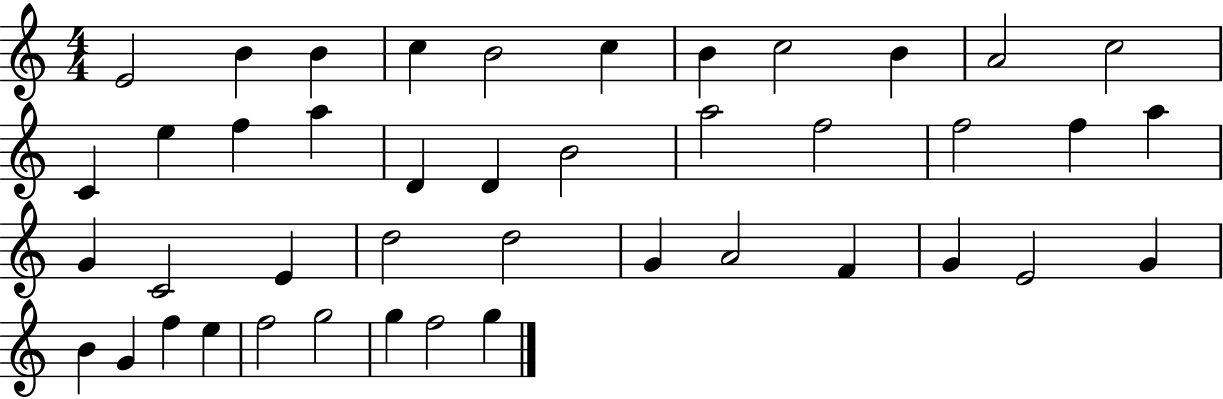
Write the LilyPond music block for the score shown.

{
  \clef treble
  \numericTimeSignature
  \time 4/4
  \key c \major
  e'2 b'4 b'4 | c''4 b'2 c''4 | b'4 c''2 b'4 | a'2 c''2 | \break c'4 e''4 f''4 a''4 | d'4 d'4 b'2 | a''2 f''2 | f''2 f''4 a''4 | \break g'4 c'2 e'4 | d''2 d''2 | g'4 a'2 f'4 | g'4 e'2 g'4 | \break b'4 g'4 f''4 e''4 | f''2 g''2 | g''4 f''2 g''4 | \bar "|."
}